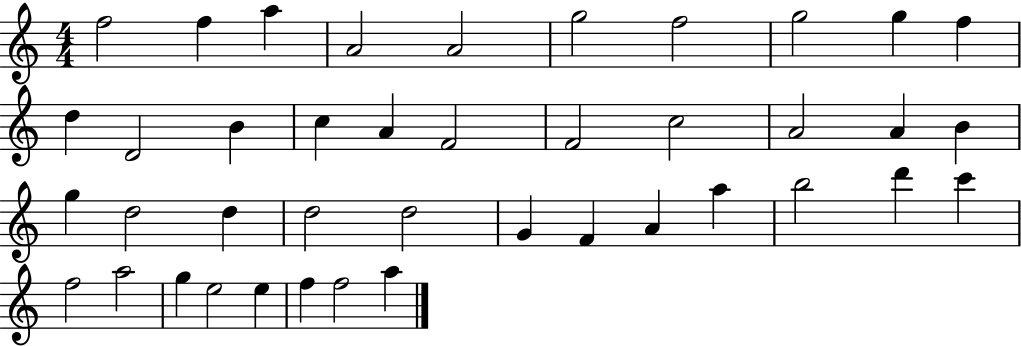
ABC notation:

X:1
T:
M:4/4
L:1/8
K:C
f4 f2 a2 | A4 A4 | g4 f4 | g4 g2 f2 |
d2 D4 B2 | c2 A2 F4 | F4 c4 | A4 A2 B2 |
g2 d4 d2 | d4 d4 | G2 F2 A2 a2 | b4 d'2 c'2 |
f4 a4 | g2 e4 e2 | f2 f4 a2 |]